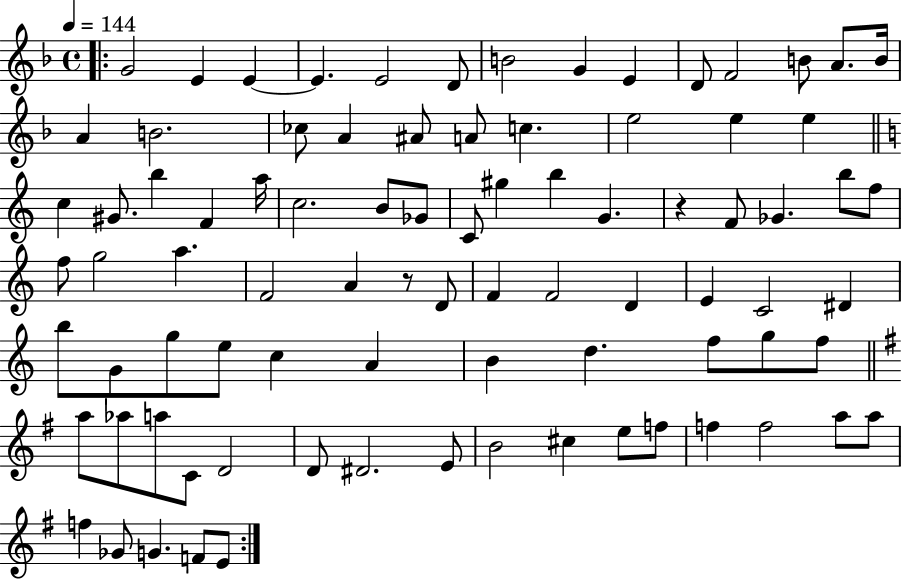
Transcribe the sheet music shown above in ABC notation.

X:1
T:
M:C
L:1/8
Q:1/4=144
K:F
|: G4 E2 E2- | E3 E4 D | =B4 G2 E2 | D F4 =B A3/2 =B/2 |
A2 =B6 | _c A2 ^A =A =c3 | e4 e2 e2 ||
K:Am
c2 ^G3/2 b2 F2 a/2 | c6 B _G | C ^g2 b2 =G3 | z2 F _G3 b f |
f g4 a3 | F4 A2 z D | F2 F4 D2 | E2 C4 ^D2 |
b G g e c2 A2 | B2 d3 f g f ||
K:Em
a _a =a C D4 | D ^D6 E | B4 ^c2 e =f | =f2 =f4 a a |
=f2 _G =G3 =F E :|